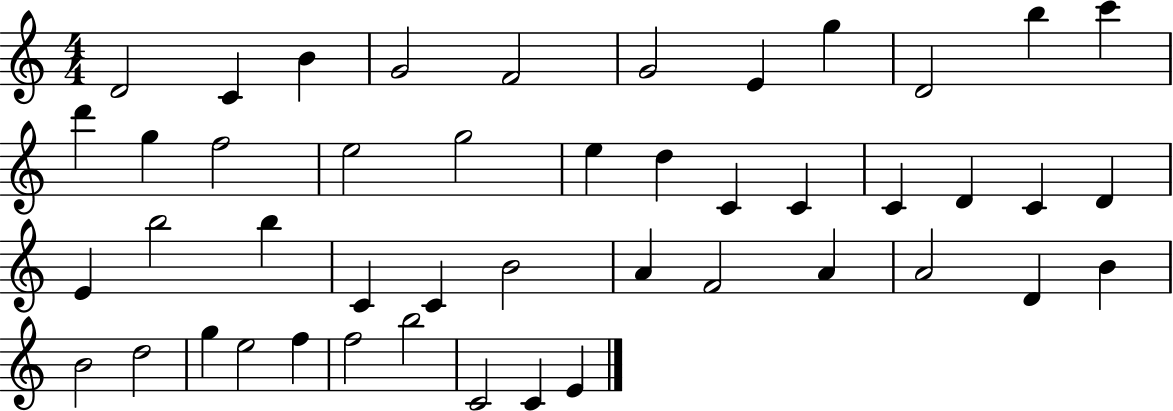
{
  \clef treble
  \numericTimeSignature
  \time 4/4
  \key c \major
  d'2 c'4 b'4 | g'2 f'2 | g'2 e'4 g''4 | d'2 b''4 c'''4 | \break d'''4 g''4 f''2 | e''2 g''2 | e''4 d''4 c'4 c'4 | c'4 d'4 c'4 d'4 | \break e'4 b''2 b''4 | c'4 c'4 b'2 | a'4 f'2 a'4 | a'2 d'4 b'4 | \break b'2 d''2 | g''4 e''2 f''4 | f''2 b''2 | c'2 c'4 e'4 | \break \bar "|."
}